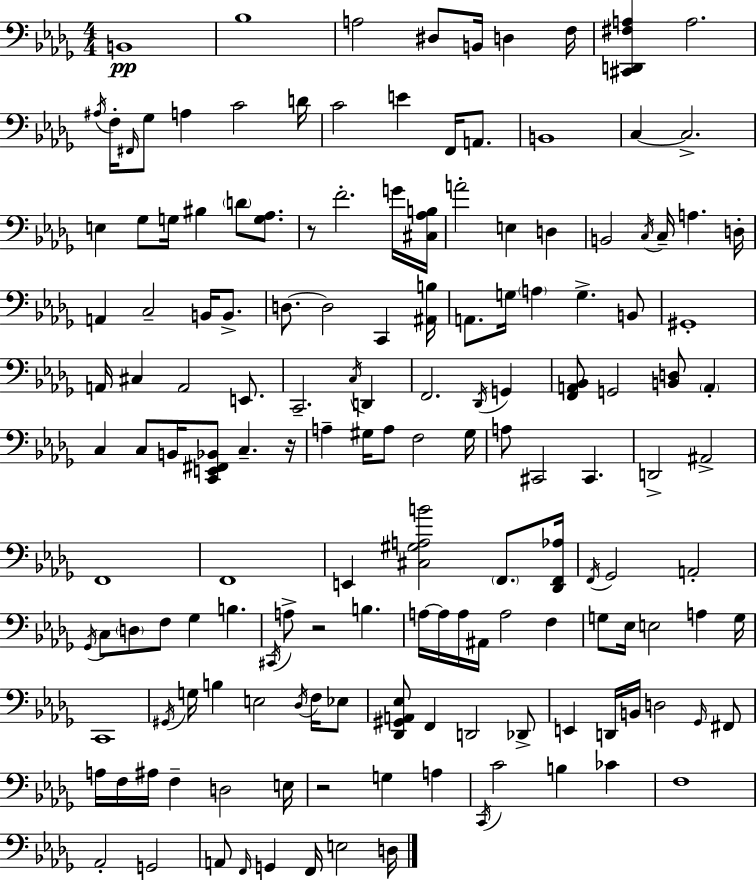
{
  \clef bass
  \numericTimeSignature
  \time 4/4
  \key bes \minor
  b,1\pp | bes1 | a2 dis8 b,16 d4 f16 | <cis, d, fis a>4 a2. | \break \acciaccatura { ais16 } f16-. \grace { fis,16 } ges8 a4 c'2 d'16 | c'2 e'4 f,16 a,8. | b,1 | c4~ c2.-> | \break e4 ges8 g16 bis4 \parenthesize d'8 <g aes>8. | r8 f'2.-. g'16 <cis aes b>16 | a'2-. e4 d4 | b,2 \acciaccatura { c16 } c16-- a4. d16-. | \break a,4 c2-- b,16 b,8.-> | d8.~ d2 c,4 <ais, b>16 | a,8. g16 \parenthesize a4 g4.-> b,8 | gis,1-. | \break a,16 cis4 a,2 e,8. | c,2.-- \acciaccatura { c16 } d,4 | f,2. \acciaccatura { des,16 } g,4 | <f, a, bes,>8 g,2 <b, d>8 \parenthesize a,4-. | \break c4 c8 b,16 <c, e, fis, bes,>8 c4.-- r16 | a4-- gis16 a8 f2 gis16 | a8 cis,2 cis,4. | d,2-> ais,2-> | \break f,1 | f,1 | e,4 <cis gis a b'>2 \parenthesize f,8. <des, f, aes>16 | \acciaccatura { f,16 } ges,2 a,2-. | \break \acciaccatura { ges,16 } c8 \parenthesize d8 f8 ges4 b4. | \acciaccatura { cis,16 } a8-> r2 b4. | a16~ a16 a16 ais,16 a2 f4 | g8 ees16 e2 a4 g16 | \break c,1 | \acciaccatura { gis,16 } g16 b4 e2 \acciaccatura { des16 } f16 ees8 | <des, gis, a, ees>8 f,4 d,2 des,8-> | e,4 d,16 b,16 d2 \grace { ges,16 } fis,8 | \break a16 f16 ais16 f4-- d2 e16 | r2 g4 a4 | \acciaccatura { c,16 } c'2 b4 ces'4 | f1 | \break aes,2-. g,2 | a,8 \grace { f,16 } g,4 f,16 e2 d16 | \bar "|."
}